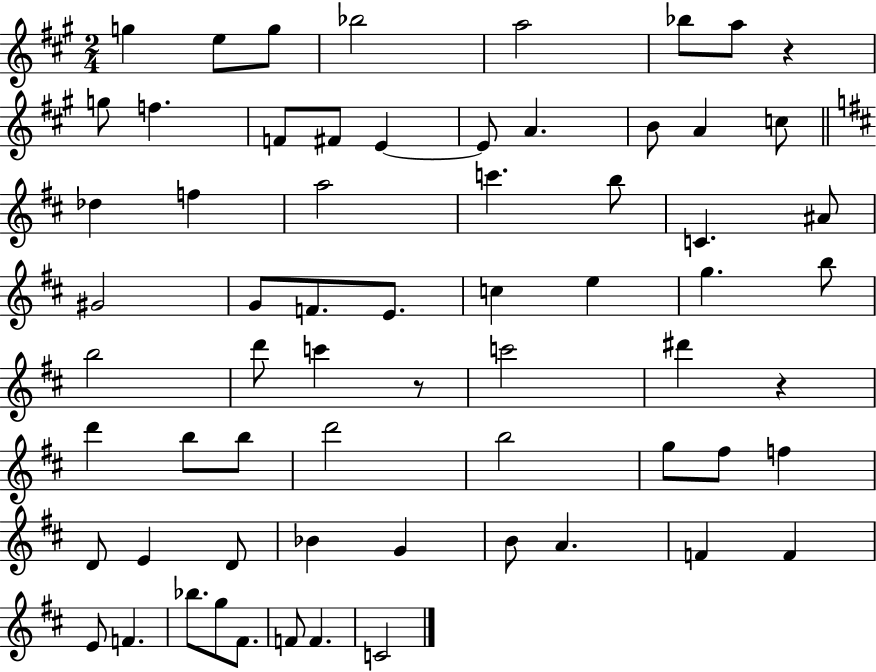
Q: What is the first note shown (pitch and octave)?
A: G5